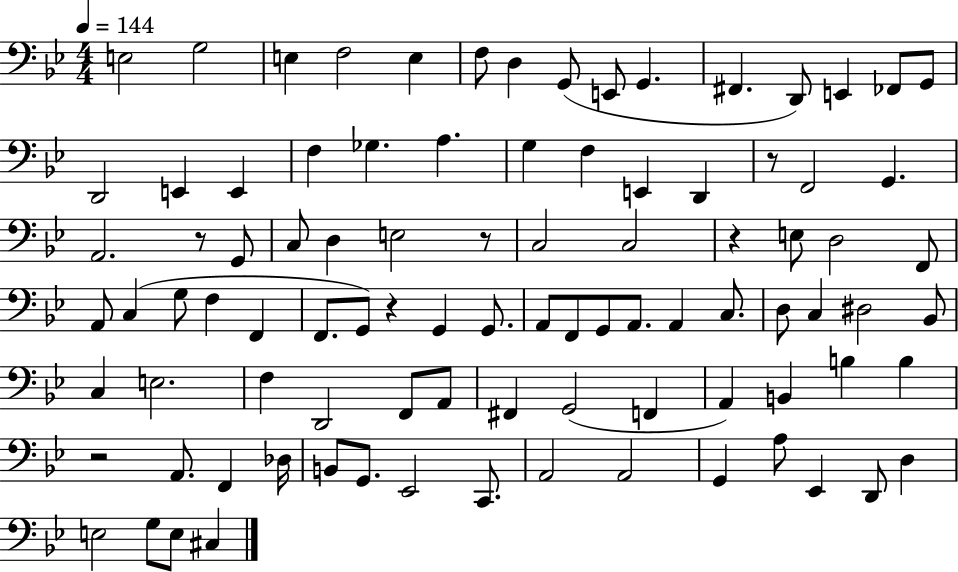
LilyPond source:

{
  \clef bass
  \numericTimeSignature
  \time 4/4
  \key bes \major
  \tempo 4 = 144
  e2 g2 | e4 f2 e4 | f8 d4 g,8( e,8 g,4. | fis,4. d,8) e,4 fes,8 g,8 | \break d,2 e,4 e,4 | f4 ges4. a4. | g4 f4 e,4 d,4 | r8 f,2 g,4. | \break a,2. r8 g,8 | c8 d4 e2 r8 | c2 c2 | r4 e8 d2 f,8 | \break a,8 c4( g8 f4 f,4 | f,8. g,8) r4 g,4 g,8. | a,8 f,8 g,8 a,8. a,4 c8. | d8 c4 dis2 bes,8 | \break c4 e2. | f4 d,2 f,8 a,8 | fis,4 g,2( f,4 | a,4) b,4 b4 b4 | \break r2 a,8. f,4 des16 | b,8 g,8. ees,2 c,8. | a,2 a,2 | g,4 a8 ees,4 d,8 d4 | \break e2 g8 e8 cis4 | \bar "|."
}